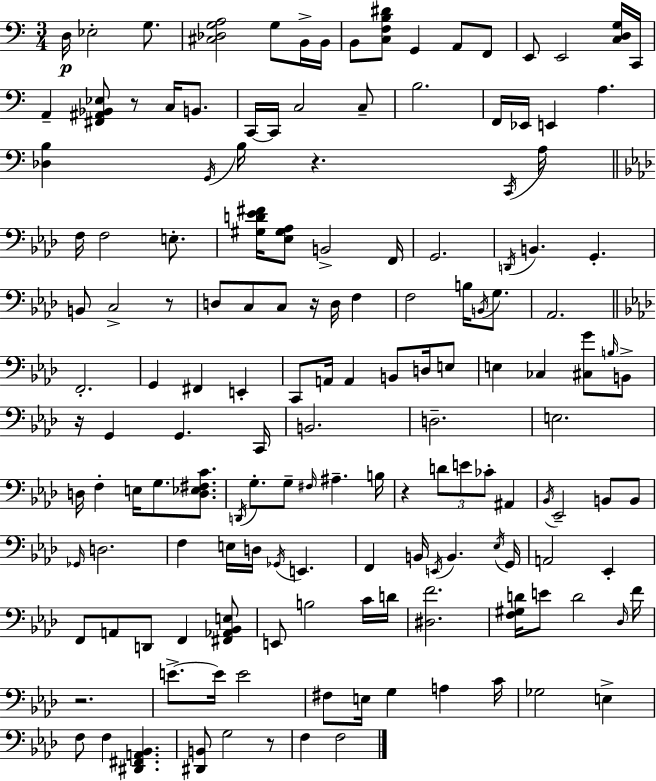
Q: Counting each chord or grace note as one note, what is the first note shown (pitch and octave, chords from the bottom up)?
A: D3